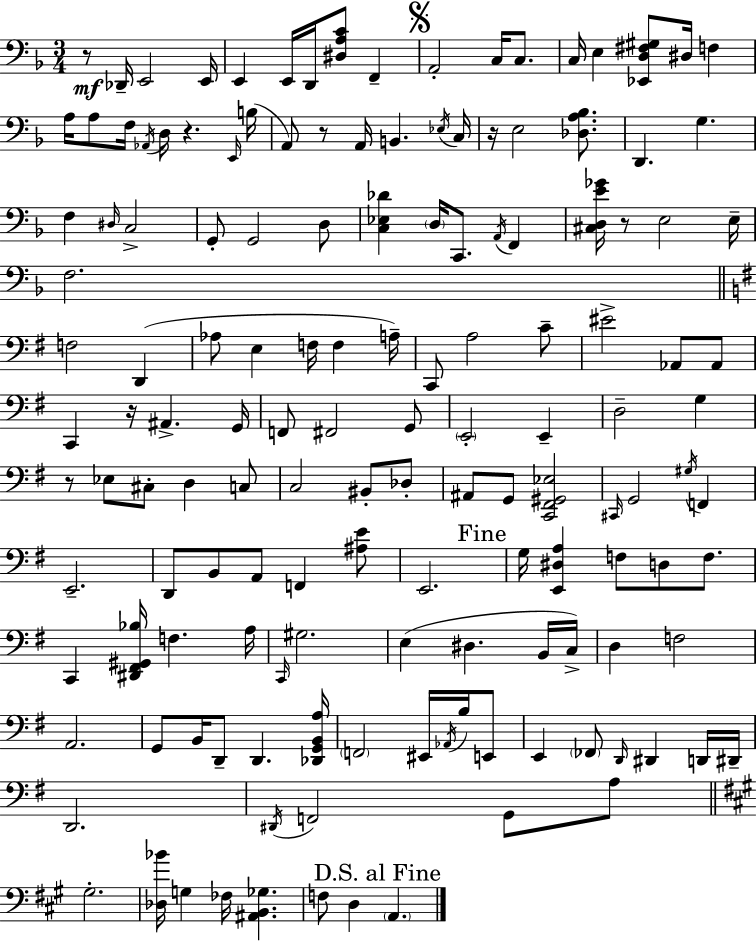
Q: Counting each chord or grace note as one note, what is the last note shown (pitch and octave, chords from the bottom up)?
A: A2